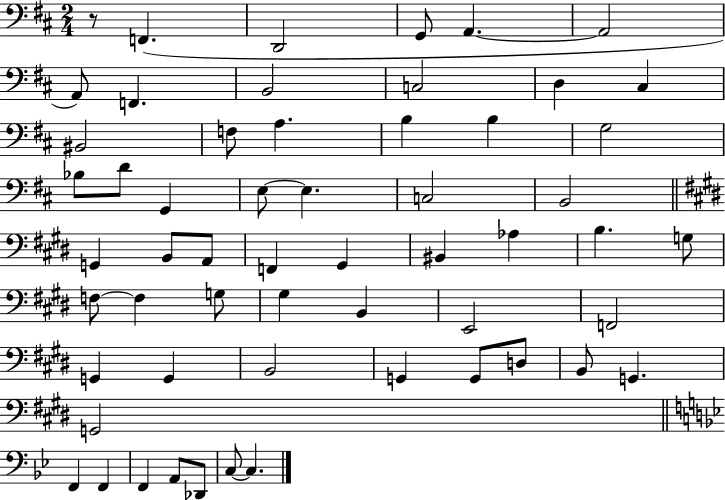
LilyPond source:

{
  \clef bass
  \numericTimeSignature
  \time 2/4
  \key d \major
  r8 f,4.( | d,2 | g,8 a,4.~ | a,2 | \break a,8) f,4. | b,2 | c2 | d4 cis4 | \break bis,2 | f8 a4. | b4 b4 | g2 | \break bes8 d'8 g,4 | e8~ e4. | c2 | b,2 | \break \bar "||" \break \key e \major g,4 b,8 a,8 | f,4 gis,4 | bis,4 aes4 | b4. g8 | \break f8~ f4 g8 | gis4 b,4 | e,2 | f,2 | \break g,4 g,4 | b,2 | g,4 g,8 d8 | b,8 g,4. | \break g,2 | \bar "||" \break \key g \minor f,4 f,4 | f,4 a,8 des,8 | c8~ c4. | \bar "|."
}